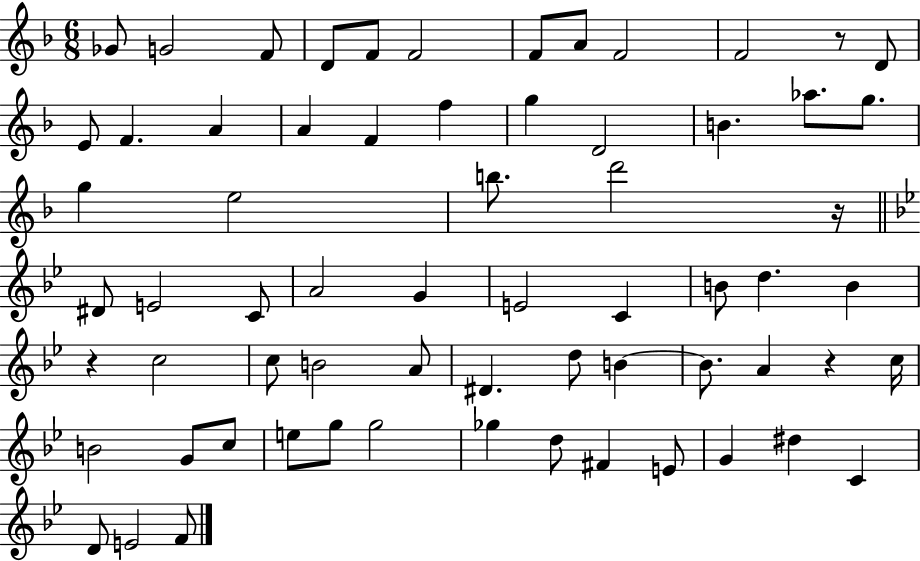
X:1
T:
M:6/8
L:1/8
K:F
_G =G4 F | D F F4 | F A F4 | F4 z D |
E F3 A2 | A2 F2 f2 | g2 D4 | =B3 _a3/2 g3/2 |
g2 e4 | =b3/2 d'4 z/2 ||
K:Bb
^D =E4 C | A4 G2 | =E4 C2 | =B d3 =B2 |
z2 c4 | c =B4 A | ^D3 =d =B2- | =B3/2 A2 z2 c/2 |
=B4 G c | =e g g4 | _g2 d ^F2 =E | G2 ^d2 C2 |
D =E4 F |]